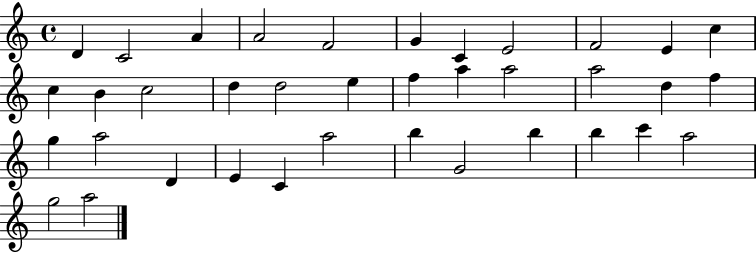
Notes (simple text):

D4/q C4/h A4/q A4/h F4/h G4/q C4/q E4/h F4/h E4/q C5/q C5/q B4/q C5/h D5/q D5/h E5/q F5/q A5/q A5/h A5/h D5/q F5/q G5/q A5/h D4/q E4/q C4/q A5/h B5/q G4/h B5/q B5/q C6/q A5/h G5/h A5/h